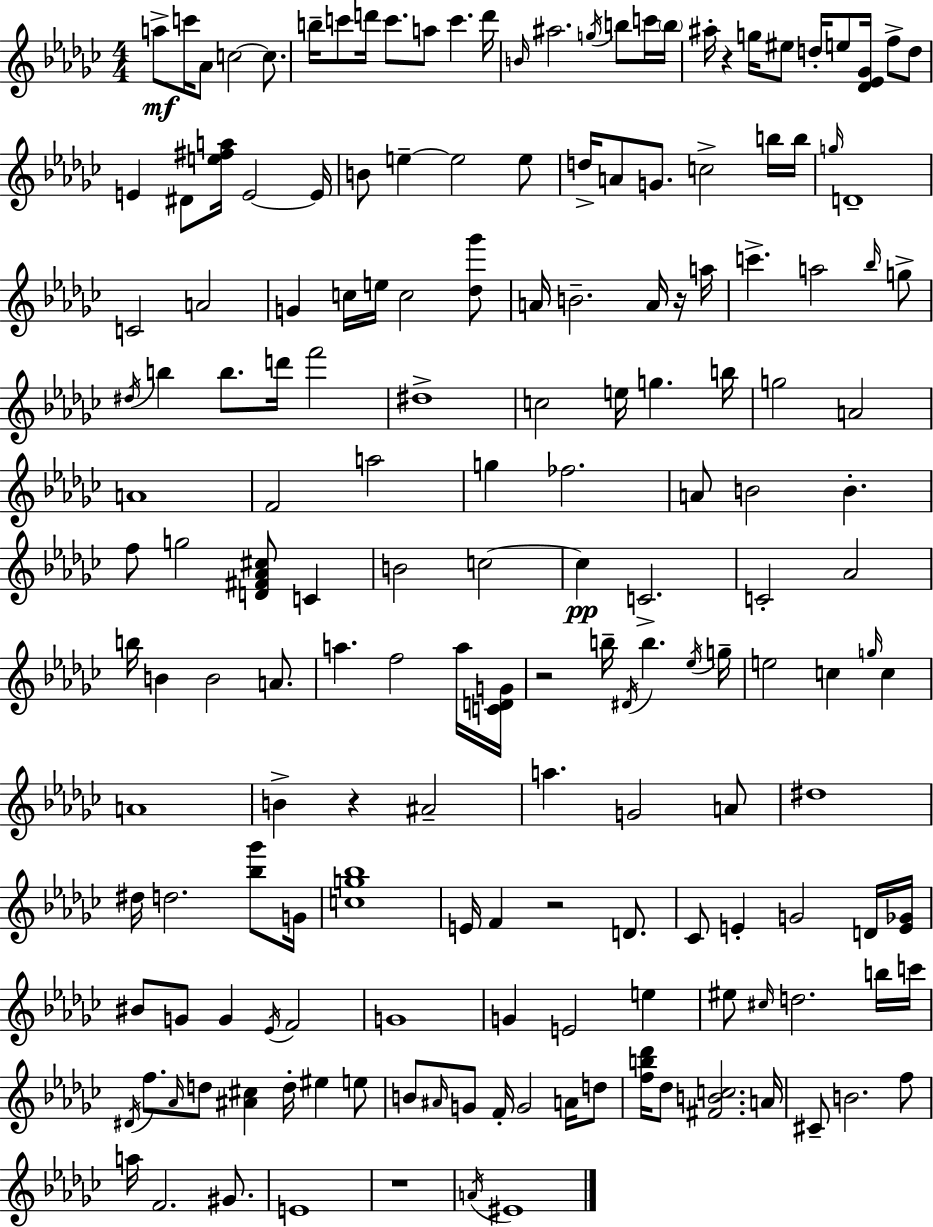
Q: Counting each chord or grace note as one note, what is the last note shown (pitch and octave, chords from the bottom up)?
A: E#4